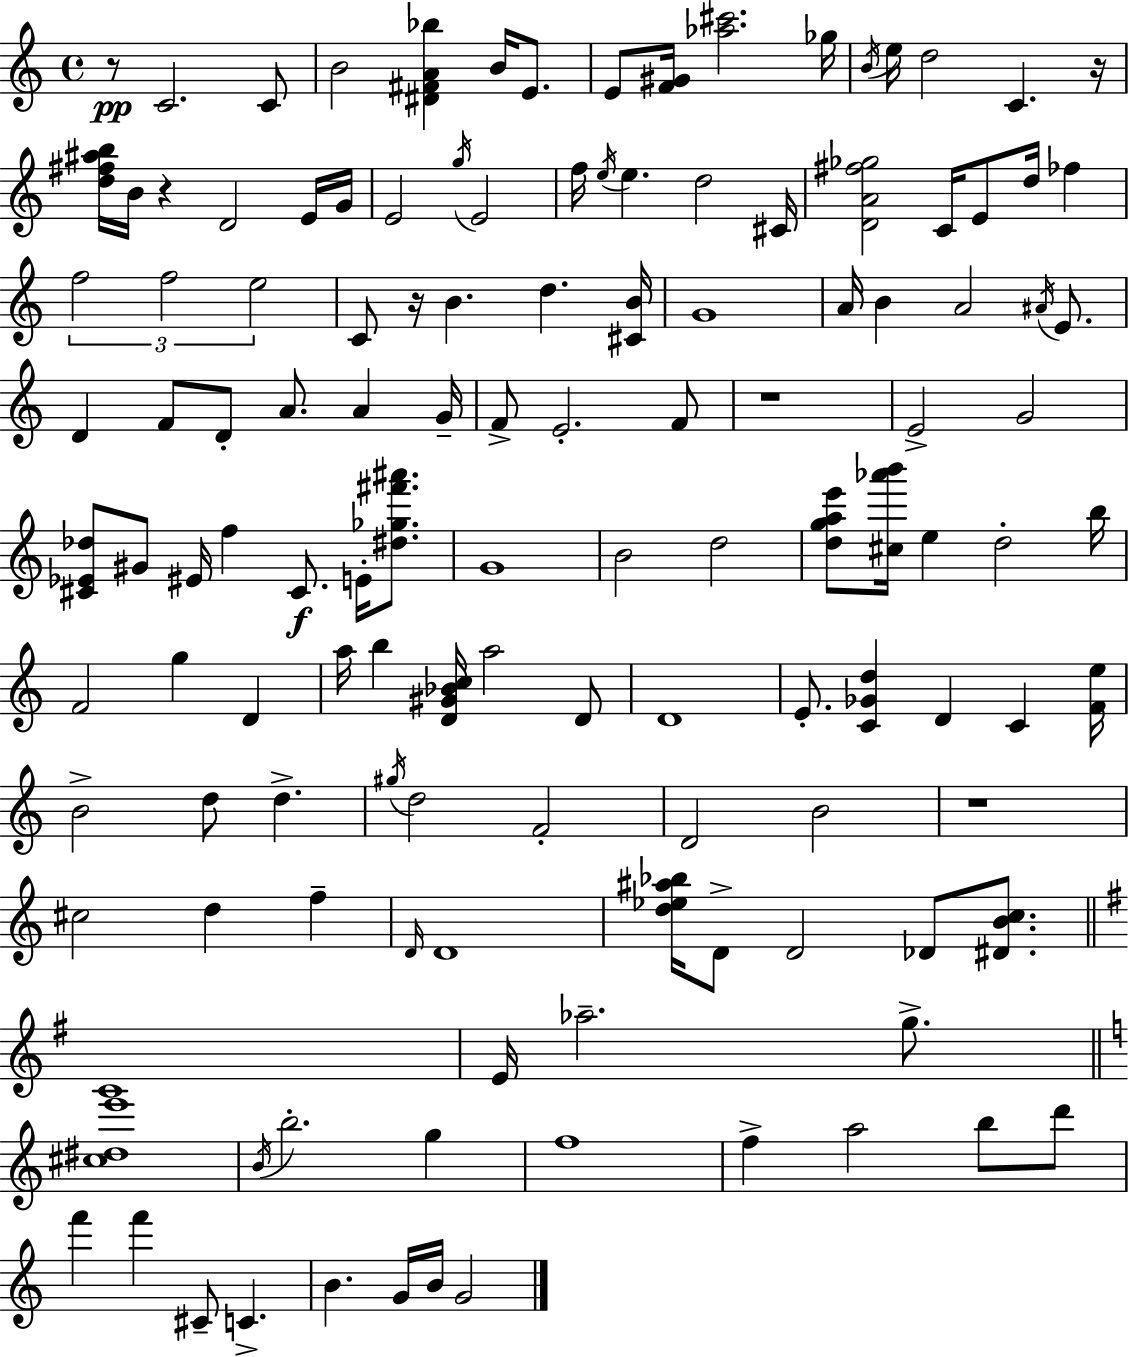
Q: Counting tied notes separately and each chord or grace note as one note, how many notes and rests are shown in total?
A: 130